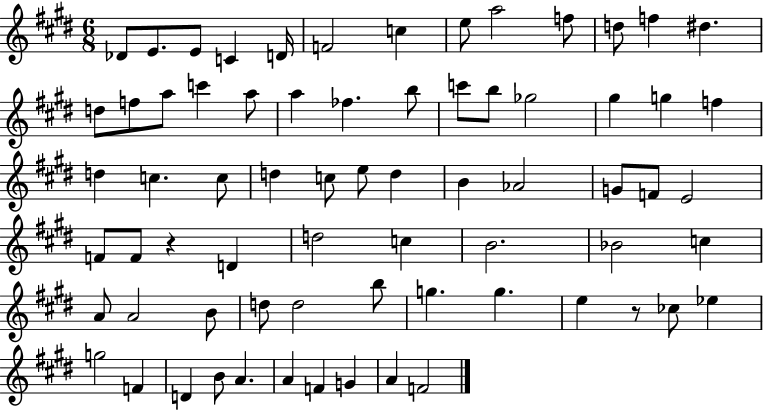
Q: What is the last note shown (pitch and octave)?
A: F4